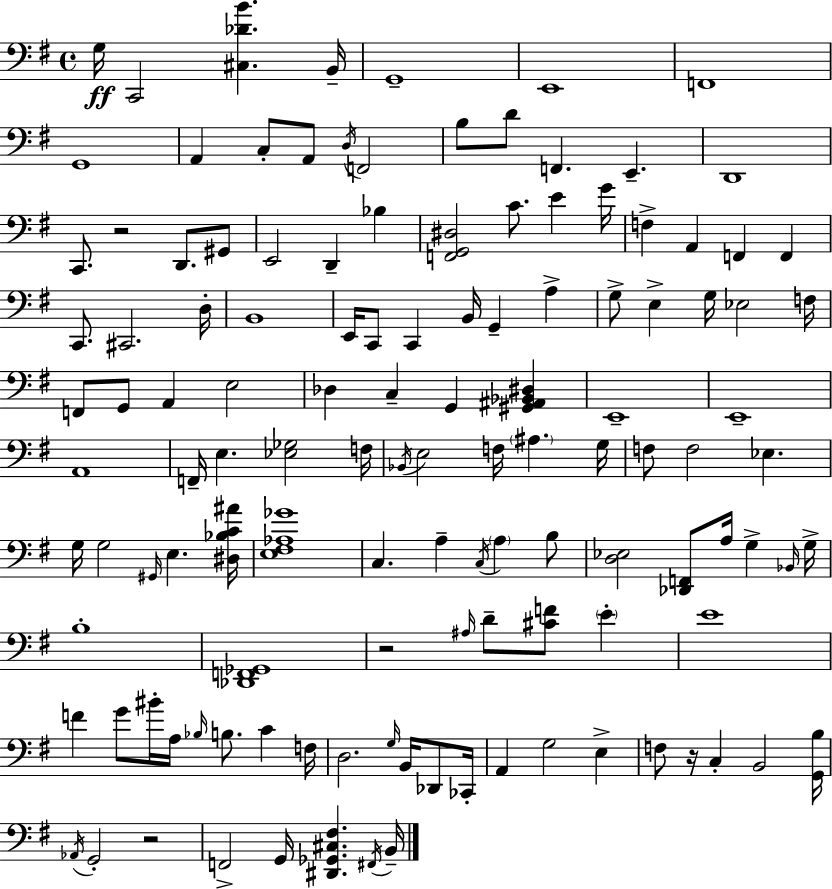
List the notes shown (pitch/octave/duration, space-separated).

G3/s C2/h [C#3,Db4,B4]/q. B2/s G2/w E2/w F2/w G2/w A2/q C3/e A2/e {D3/s} F2/h B3/e D4/e F2/q. E2/q. D2/w C2/e. R/h D2/e. G#2/e E2/h D2/q Bb3/q [F2,G2,D#3]/h C4/e. E4/q G4/s F3/q A2/q F2/q F2/q C2/e. C#2/h. D3/s B2/w E2/s C2/e C2/q B2/s G2/q A3/q G3/e E3/q G3/s Eb3/h F3/s F2/e G2/e A2/q E3/h Db3/q C3/q G2/q [G#2,A#2,Bb2,D#3]/q E2/w E2/w A2/w F2/s E3/q. [Eb3,Gb3]/h F3/s {Bb2/s} E3/h F3/s A#3/q. G3/s F3/e F3/h Eb3/q. G3/s G3/h {G#2/s} E3/q. [D#3,Bb3,C4,A#4]/s [E3,F#3,Ab3,Gb4]/w C3/q. A3/q {C3/s} A3/q B3/e [D3,Eb3]/h [Db2,F2]/e A3/s G3/q {Bb2/s} G3/s B3/w [Db2,F2,Gb2]/w R/h {A#3/s} D4/e [C#4,F4]/e E4/q E4/w F4/q G4/e B#4/s A3/s {Bb3/s} B3/e. C4/q F3/s D3/h. {G3/s} B2/s Db2/e Cb2/s A2/q G3/h E3/q F3/e R/s C3/q B2/h [G2,B3]/s {Ab2/s} G2/h R/h F2/h G2/s [D#2,Gb2,C#3,F#3]/q. {F#2/s} B2/s